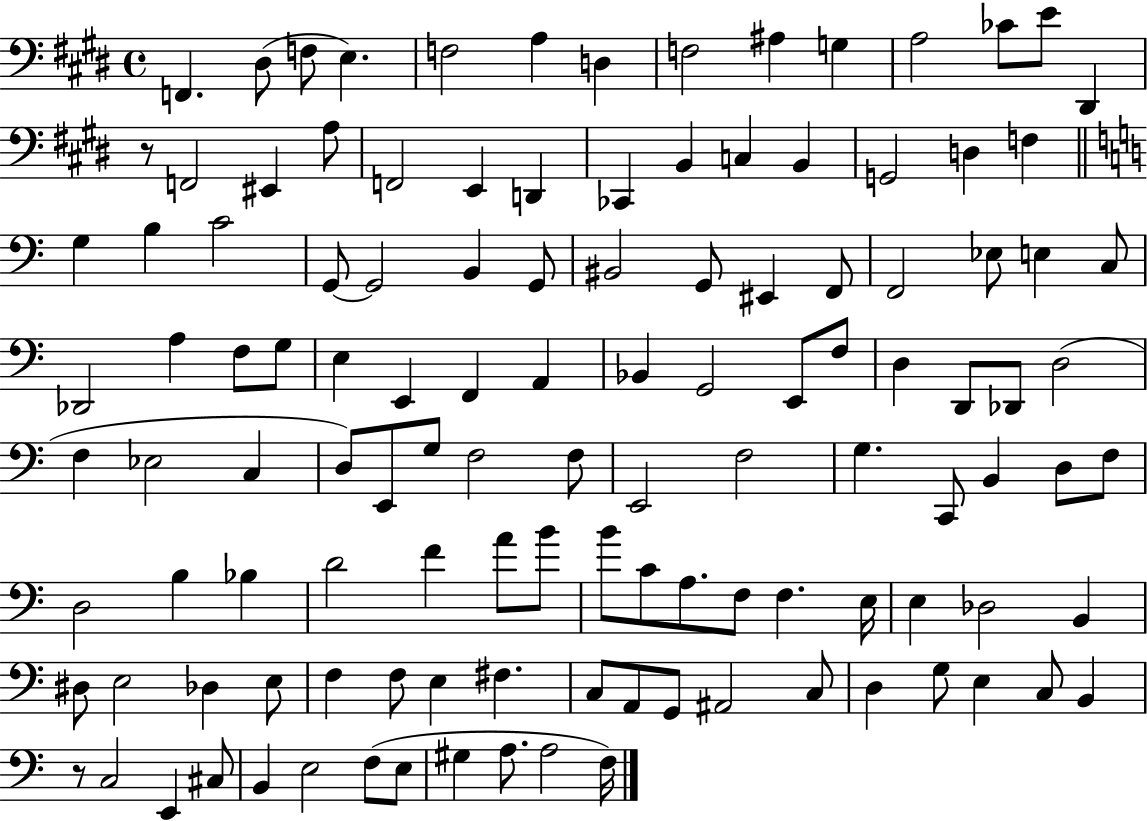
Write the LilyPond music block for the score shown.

{
  \clef bass
  \time 4/4
  \defaultTimeSignature
  \key e \major
  f,4. dis8( f8 e4.) | f2 a4 d4 | f2 ais4 g4 | a2 ces'8 e'8 dis,4 | \break r8 f,2 eis,4 a8 | f,2 e,4 d,4 | ces,4 b,4 c4 b,4 | g,2 d4 f4 | \break \bar "||" \break \key a \minor g4 b4 c'2 | g,8~ g,2 b,4 g,8 | bis,2 g,8 eis,4 f,8 | f,2 ees8 e4 c8 | \break des,2 a4 f8 g8 | e4 e,4 f,4 a,4 | bes,4 g,2 e,8 f8 | d4 d,8 des,8 d2( | \break f4 ees2 c4 | d8) e,8 g8 f2 f8 | e,2 f2 | g4. c,8 b,4 d8 f8 | \break d2 b4 bes4 | d'2 f'4 a'8 b'8 | b'8 c'8 a8. f8 f4. e16 | e4 des2 b,4 | \break dis8 e2 des4 e8 | f4 f8 e4 fis4. | c8 a,8 g,8 ais,2 c8 | d4 g8 e4 c8 b,4 | \break r8 c2 e,4 cis8 | b,4 e2 f8( e8 | gis4 a8. a2 f16) | \bar "|."
}